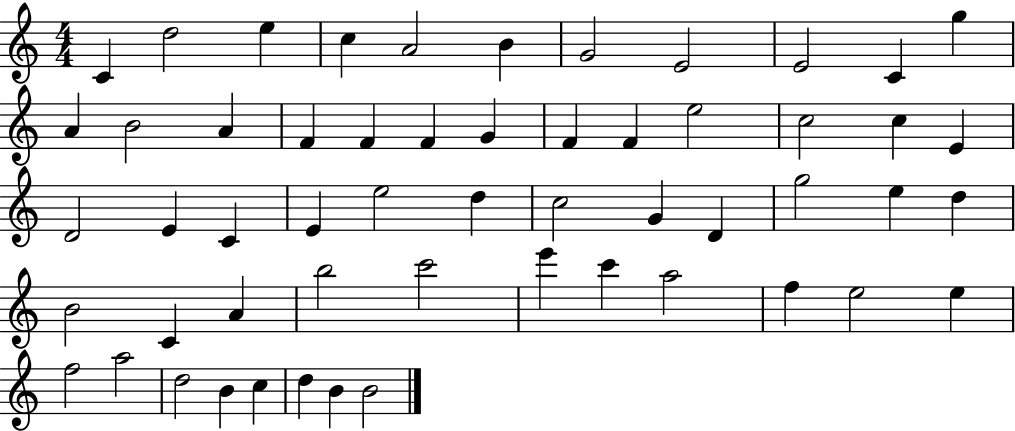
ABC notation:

X:1
T:
M:4/4
L:1/8
K:C
C2 d4 e2 | c2 A4 B2 | G4 E4 | E4 C2 g2 |
A2 B4 A2 | F2 F2 F2 G2 | F2 F2 e4 | c4 c2 E2 |
D4 E2 C2 | E2 e4 d2 | c4 G2 D2 | g4 e2 d2 |
B4 C2 A2 | b4 c'4 | e'2 c'2 a4 | f2 e4 e2 |
f4 a4 | d4 B2 c2 | d2 B2 B4 |]